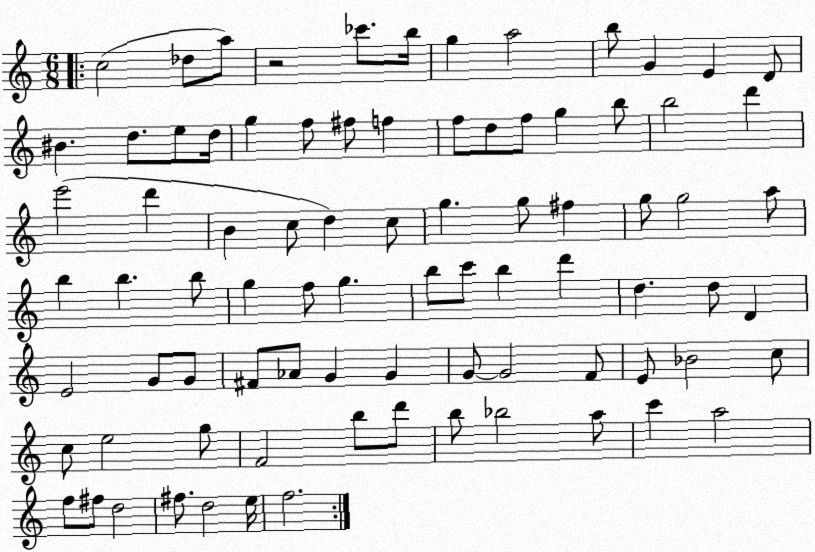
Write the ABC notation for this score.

X:1
T:
M:6/8
L:1/8
K:C
|: (c4 _d a) | z4 _c'3/2 b/2 | g2 a4 | b G2 E2 D |
^B3 d3/2 e d/2 | g2 f ^f =f2 | f d f g2 b | b4 d'2 |
(e'4 d'2 | B2 c d2) c | g3 g ^f2 | g g4 a |
b2 b3 b | g2 f g3 | b c' b2 d'2 | d3 d D2 |
E4 G G | ^F _A G2 G2 | G- G4 F | E _B4 c |
c e4 g | F4 b d' | b _b4 a | c'2 a4 |
f ^f d4 | ^f3/2 d4 e/2 | f6 :|